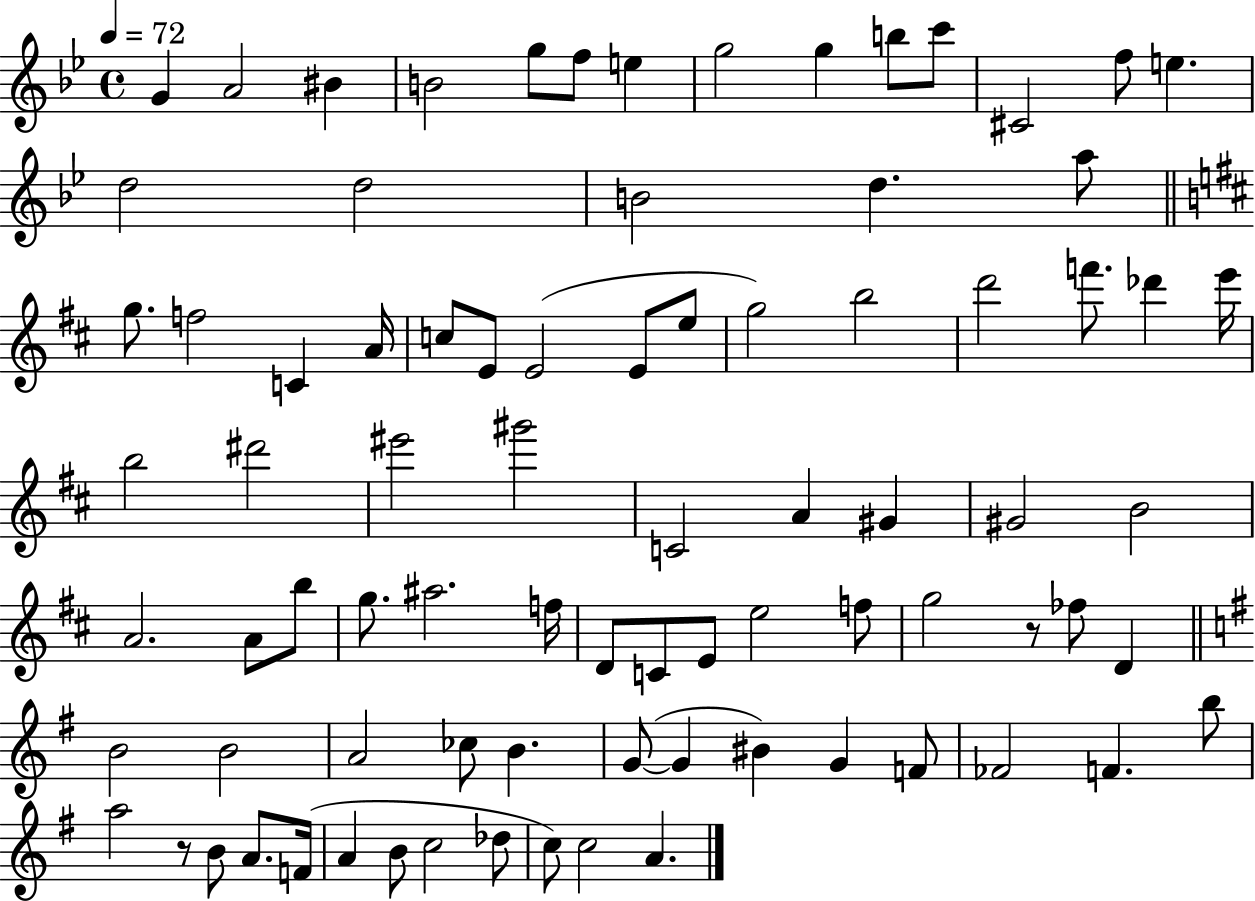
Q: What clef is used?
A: treble